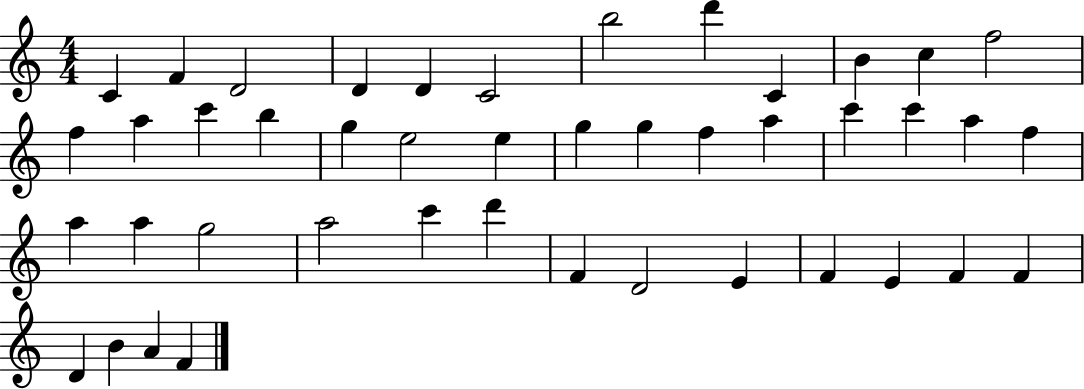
X:1
T:
M:4/4
L:1/8
K:C
C2 F2 D4 | D2 D2 C4 | b4 d'2 C2 | B2 c2 f4 |
f2 a2 c'2 b2 | g2 e4 e2 | g2 g2 f2 a2 | c'2 c'2 a2 f2 |
a2 a2 g4 | a4 c'2 d'2 | F2 D4 E2 | F2 E2 F2 F2 |
D2 B2 A2 F2 |]